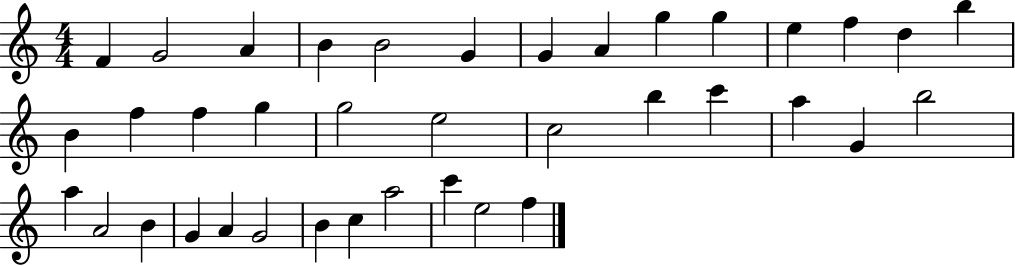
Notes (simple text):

F4/q G4/h A4/q B4/q B4/h G4/q G4/q A4/q G5/q G5/q E5/q F5/q D5/q B5/q B4/q F5/q F5/q G5/q G5/h E5/h C5/h B5/q C6/q A5/q G4/q B5/h A5/q A4/h B4/q G4/q A4/q G4/h B4/q C5/q A5/h C6/q E5/h F5/q